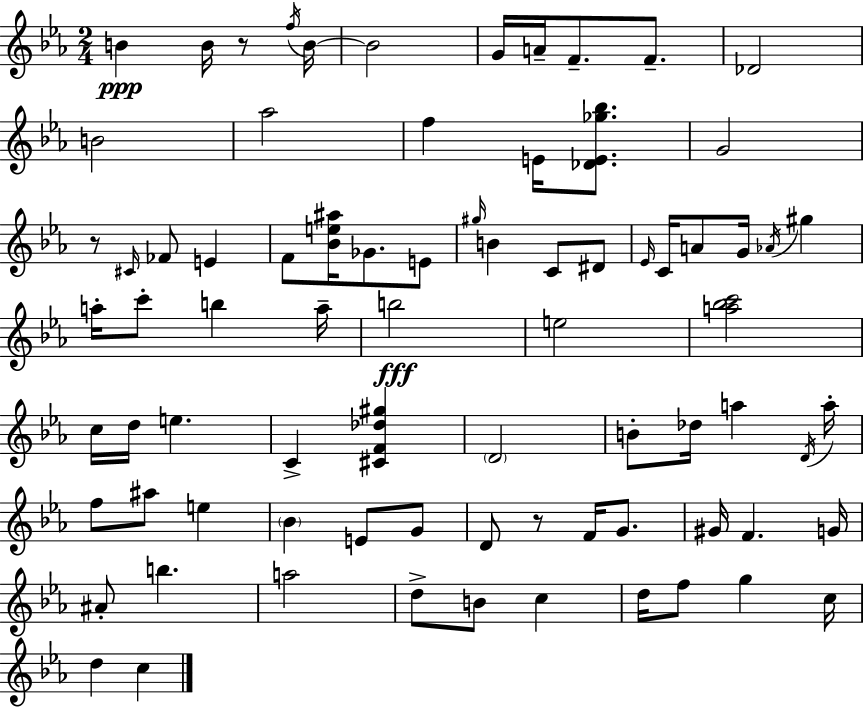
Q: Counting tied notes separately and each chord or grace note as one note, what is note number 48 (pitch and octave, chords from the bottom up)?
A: Db5